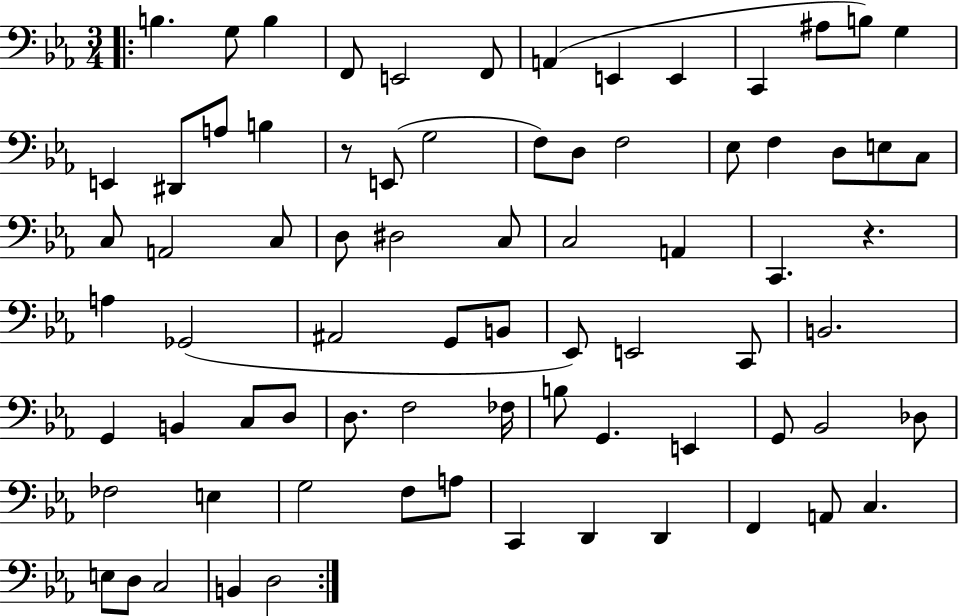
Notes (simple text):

B3/q. G3/e B3/q F2/e E2/h F2/e A2/q E2/q E2/q C2/q A#3/e B3/e G3/q E2/q D#2/e A3/e B3/q R/e E2/e G3/h F3/e D3/e F3/h Eb3/e F3/q D3/e E3/e C3/e C3/e A2/h C3/e D3/e D#3/h C3/e C3/h A2/q C2/q. R/q. A3/q Gb2/h A#2/h G2/e B2/e Eb2/e E2/h C2/e B2/h. G2/q B2/q C3/e D3/e D3/e. F3/h Fb3/s B3/e G2/q. E2/q G2/e Bb2/h Db3/e Fb3/h E3/q G3/h F3/e A3/e C2/q D2/q D2/q F2/q A2/e C3/q. E3/e D3/e C3/h B2/q D3/h